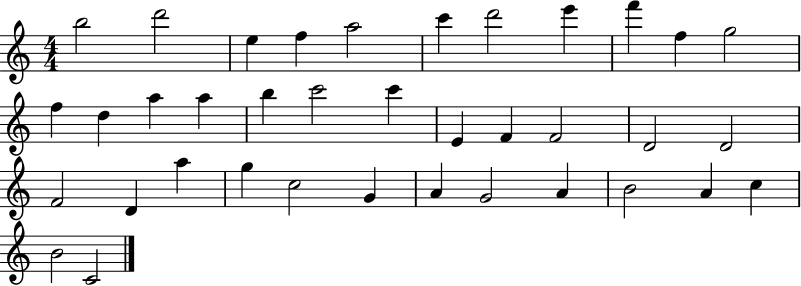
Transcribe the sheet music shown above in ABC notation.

X:1
T:
M:4/4
L:1/8
K:C
b4 d'4 | e2 f2 a4 | c'2 d'4 e'2 | f'2 f2 g4 |
f2 d2 a2 a2 | b2 c'4 c'2 | E2 F2 F4 | D4 D4 |
F4 D2 a2 | g2 c4 G2 | A2 G4 A2 | B4 A2 c2 |
B4 C4 |]